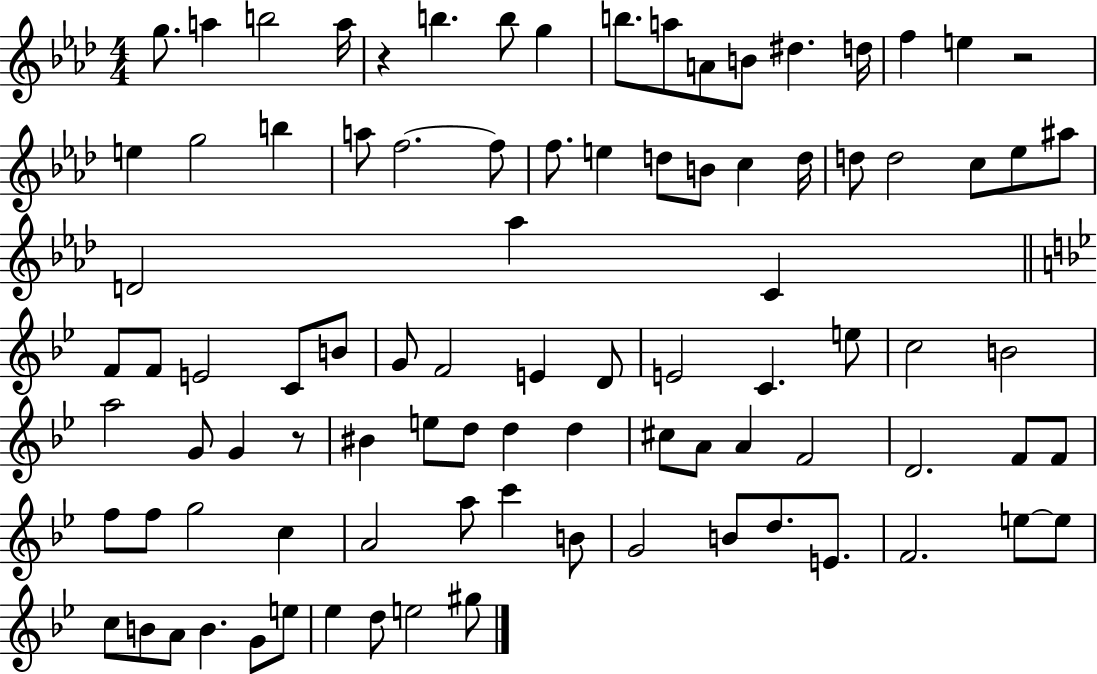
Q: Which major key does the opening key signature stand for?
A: Ab major